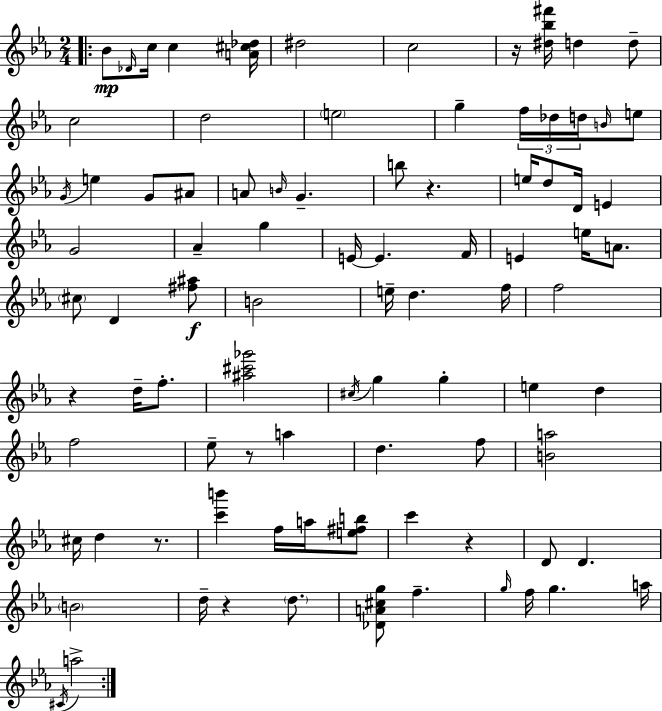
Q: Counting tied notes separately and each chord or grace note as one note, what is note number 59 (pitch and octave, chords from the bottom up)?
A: A5